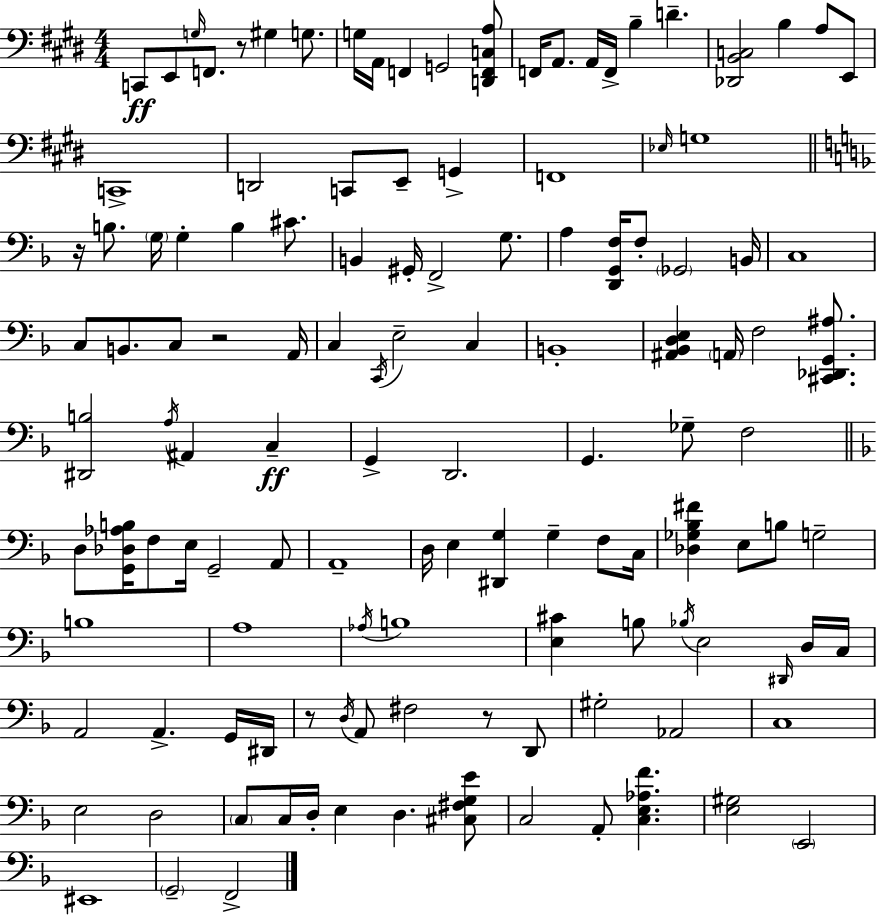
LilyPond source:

{
  \clef bass
  \numericTimeSignature
  \time 4/4
  \key e \major
  c,8\ff e,8 \grace { g16 } f,8. r8 gis4 g8. | g16 a,16 f,4 g,2 <d, f, c a>8 | f,16 a,8. a,16 f,16-> b4-- d'4.-- | <des, b, c>2 b4 a8 e,8 | \break c,1-> | d,2 c,8 e,8-- g,4-> | f,1 | \grace { ees16 } g1 | \break \bar "||" \break \key f \major r16 b8. \parenthesize g16 g4-. b4 cis'8. | b,4 gis,16-. f,2-> g8. | a4 <d, g, f>16 f8-. \parenthesize ges,2 b,16 | c1 | \break c8 b,8. c8 r2 a,16 | c4 \acciaccatura { c,16 } e2-- c4 | b,1-. | <ais, bes, d e>4 \parenthesize a,16 f2 <cis, des, g, ais>8. | \break <dis, b>2 \acciaccatura { a16 } ais,4 c4--\ff | g,4-> d,2. | g,4. ges8-- f2 | \bar "||" \break \key d \minor d8 <g, des aes b>16 f8 e16 g,2-- a,8 | a,1-- | d16 e4 <dis, g>4 g4-- f8 c16 | <des ges bes fis'>4 e8 b8 g2-- | \break b1 | a1 | \acciaccatura { aes16 } b1 | <e cis'>4 b8 \acciaccatura { bes16 } e2 \grace { dis,16 } d16 c16 | \break a,2 a,4.-> g,16 dis,16 | r8 \acciaccatura { d16 } a,8 fis2 r8 d,8 | gis2-. aes,2 | c1 | \break e2 d2 | \parenthesize c8 c16 d16-. e4 d4. <cis fis g e'>8 | c2 a,8-. <c e aes f'>4. | <e gis>2 \parenthesize e,2 | \break eis,1 | \parenthesize g,2-- f,2-> | \bar "|."
}